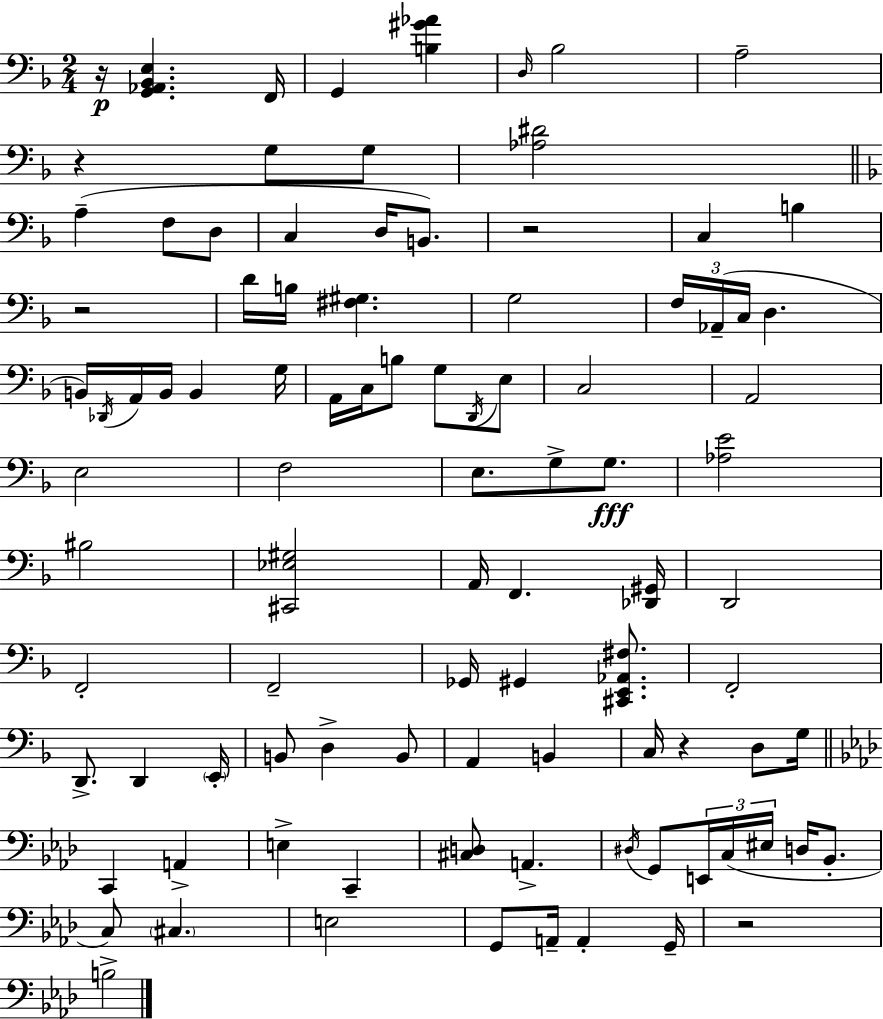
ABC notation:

X:1
T:
M:2/4
L:1/8
K:Dm clef=bass
!p!z/2 [G,,_A,,B,,E,]3 F,,/2 | G,,2 [=B,^G_A]2 | {D,/2} B,4 | !tenuto!A,4 |
z2 G, G, | [_A,^D]4 ||
K:Dm clef=bass
(!tenuto!A,2 F, D, | C,2 D,/2 =B,,3/2) | z4 | C,2 =B,2 |
z4 | D/2 =B,/2 [^F,^G,]3 | G,4 | (3F,/2 (!tenuto!_A,,/2 C,/2 D,3 |
=B,,/2) {/_D,,/2} A,,/2 =B,,/2 =B,,2 G,/2 | A,,/2 C,/2 =B, G, {/D,,/2} E, | C,4 | A,,4 |
E,4 | F,4 | E,3/2 !accent!G, !fff!G,3/2 | [_A,E]4 |
^B,4 | [^C,,_E,^G,]4 | A,,/2 F,,3 [_D,,^G,,]/2 | D,,4 |
.F,,4 | !tenuto!F,,4 | _G,,/2 ^G,,2 [^C,,E,,_A,,^F,]3/2 | .F,,4 |
!accent!D,,3/2 D,,2 .E,,/2 | =B,, !accent!D,2 =B,, | A,,2 =B,,2 | C,/2 z2 D, G,/2 ||
K:Ab clef=bass
C,,2 !accent!=A,,2 | !accent!=E,2 !tenuto!C,,2 | [^C,=D,] !accent!=A,,3 | {/^D,/2} G,, (3=E,,/2 (C,/2 ^E,/2 =D,/2 .B,,3/2 |
C,) ^C,3 | =E,4 | G,, !tenuto!=A,,/2 .=A,,2 !tenuto!G,,/2 | z4 |
!accent!=B,4 |]